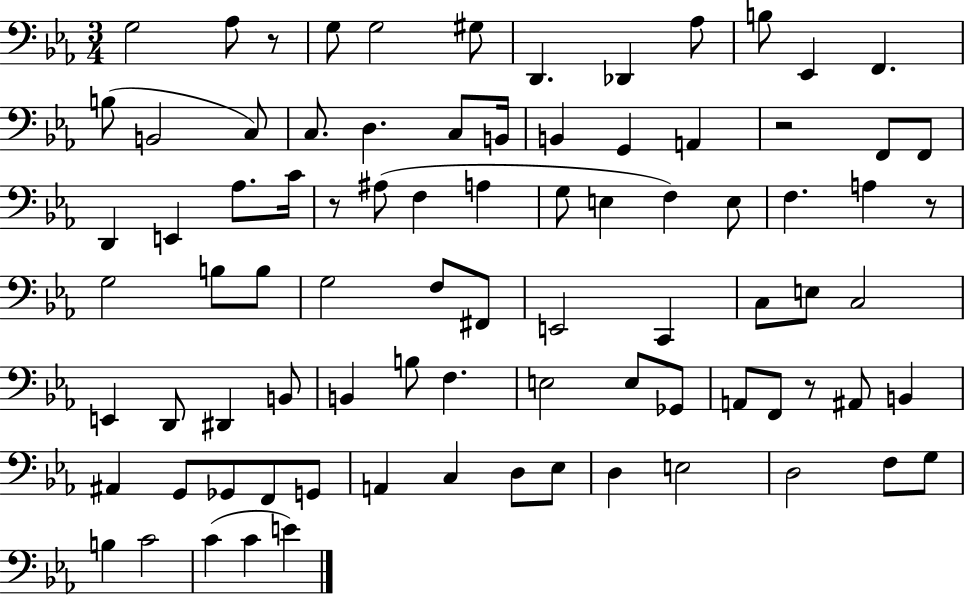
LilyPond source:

{
  \clef bass
  \numericTimeSignature
  \time 3/4
  \key ees \major
  g2 aes8 r8 | g8 g2 gis8 | d,4. des,4 aes8 | b8 ees,4 f,4. | \break b8( b,2 c8) | c8. d4. c8 b,16 | b,4 g,4 a,4 | r2 f,8 f,8 | \break d,4 e,4 aes8. c'16 | r8 ais8( f4 a4 | g8 e4 f4) e8 | f4. a4 r8 | \break g2 b8 b8 | g2 f8 fis,8 | e,2 c,4 | c8 e8 c2 | \break e,4 d,8 dis,4 b,8 | b,4 b8 f4. | e2 e8 ges,8 | a,8 f,8 r8 ais,8 b,4 | \break ais,4 g,8 ges,8 f,8 g,8 | a,4 c4 d8 ees8 | d4 e2 | d2 f8 g8 | \break b4 c'2 | c'4( c'4 e'4) | \bar "|."
}